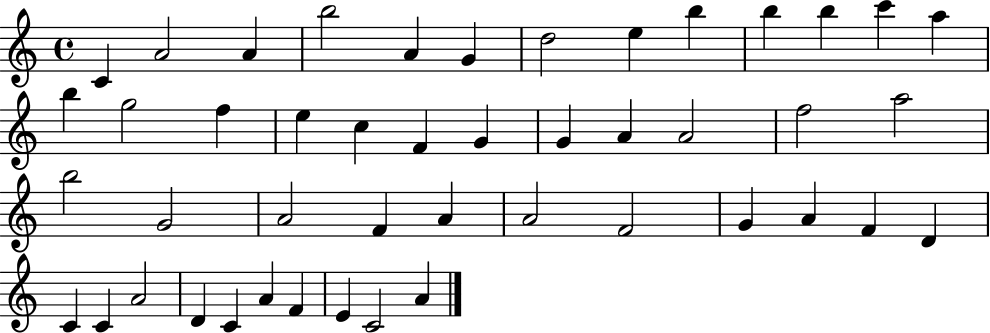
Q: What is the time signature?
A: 4/4